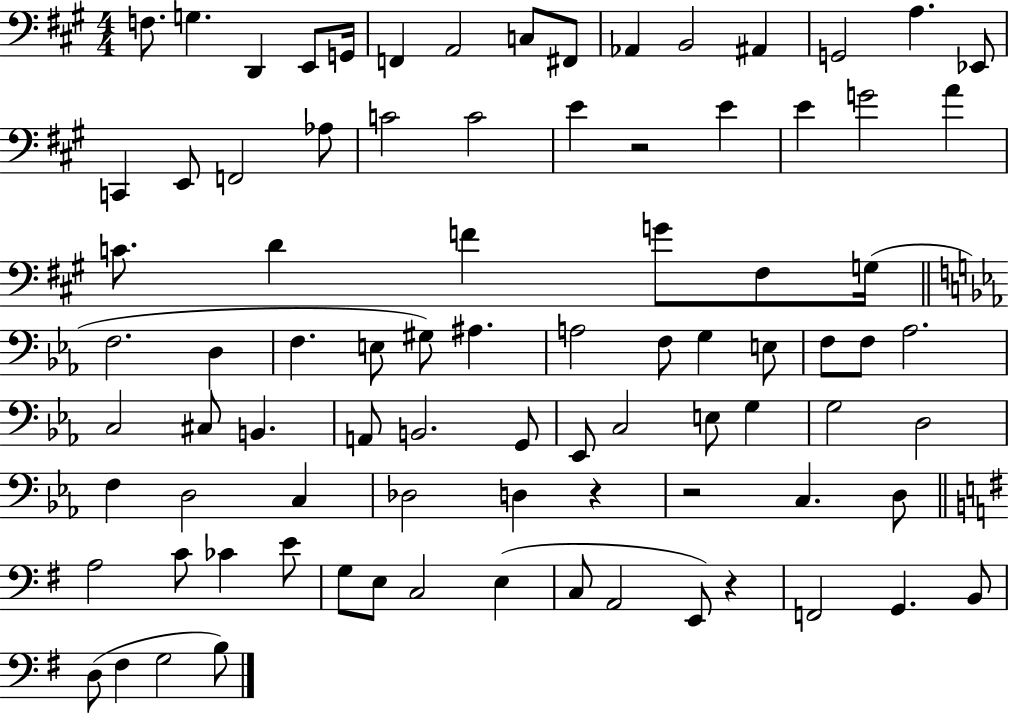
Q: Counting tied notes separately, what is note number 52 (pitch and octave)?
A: Eb2